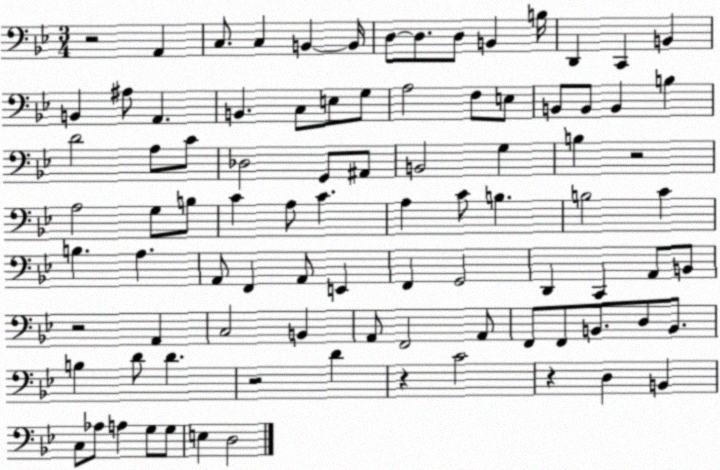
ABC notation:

X:1
T:
M:3/4
L:1/8
K:Bb clef=bass
z4 A,,2 | C,3/2 C,2 =B,,2- =B,,/2 | D,- D,3/2 D, =B,,2 =B,/2 | D,,2 C,,2 =B,,2 |
=B,,2 ^A, =A,,3 | =B,,3 C, =E, G, | A,4 F, =E, | =B,, =B,, =B,,2 =B,2 |
D4 A, C | _D,4 G,, ^A,, | =B,,4 G,2 | =B,2 z4 |
A,4 G, =B, | C2 A, C3 | A,2 C =B,3 | =B,4 C2 |
=B,3 A,3 | A,, F,,2 A,, =E,,2 | F,,2 G,,4 | D,,2 C,,2 A,, =B,, |
z4 A,,2 | C,4 =B,,2 | A,, F,,4 A,, | F,, F,, =B,,3/2 D, =B,,3/2 |
=B,2 D D3 | z4 D2 | z2 C4 | z2 D,2 =B,,2 |
C, _A, =A,2 G, G, | =E,2 D,4 |]